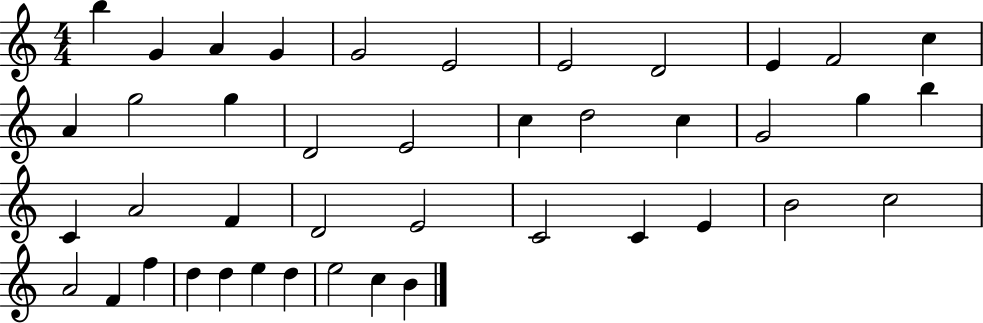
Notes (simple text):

B5/q G4/q A4/q G4/q G4/h E4/h E4/h D4/h E4/q F4/h C5/q A4/q G5/h G5/q D4/h E4/h C5/q D5/h C5/q G4/h G5/q B5/q C4/q A4/h F4/q D4/h E4/h C4/h C4/q E4/q B4/h C5/h A4/h F4/q F5/q D5/q D5/q E5/q D5/q E5/h C5/q B4/q